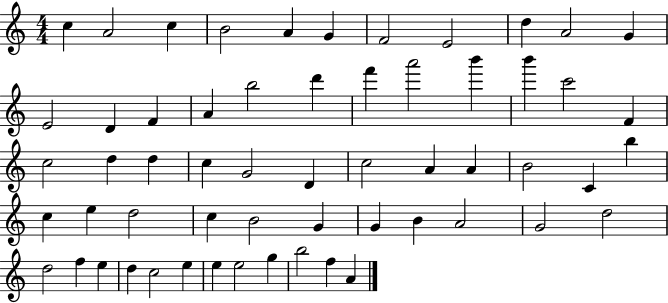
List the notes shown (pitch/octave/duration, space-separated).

C5/q A4/h C5/q B4/h A4/q G4/q F4/h E4/h D5/q A4/h G4/q E4/h D4/q F4/q A4/q B5/h D6/q F6/q A6/h B6/q B6/q C6/h F4/q C5/h D5/q D5/q C5/q G4/h D4/q C5/h A4/q A4/q B4/h C4/q B5/q C5/q E5/q D5/h C5/q B4/h G4/q G4/q B4/q A4/h G4/h D5/h D5/h F5/q E5/q D5/q C5/h E5/q E5/q E5/h G5/q B5/h F5/q A4/q